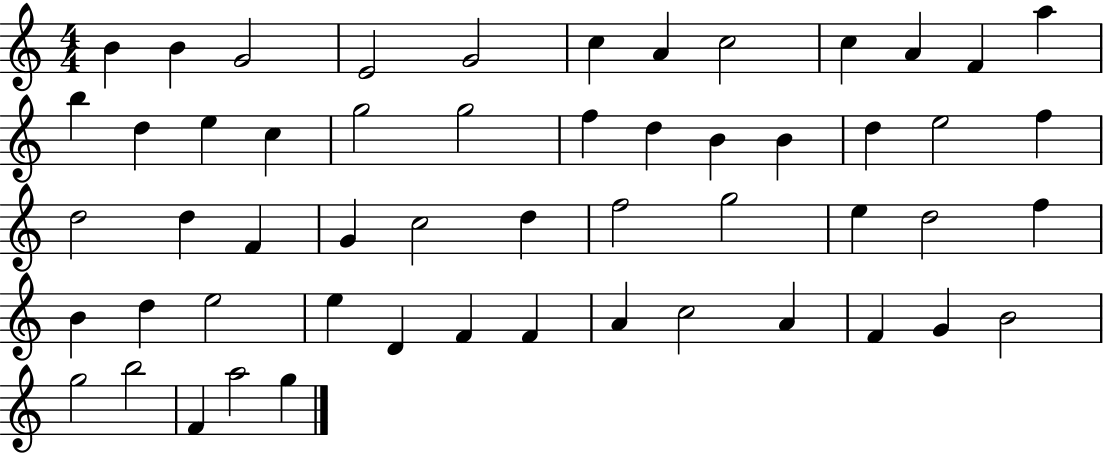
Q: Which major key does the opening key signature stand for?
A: C major